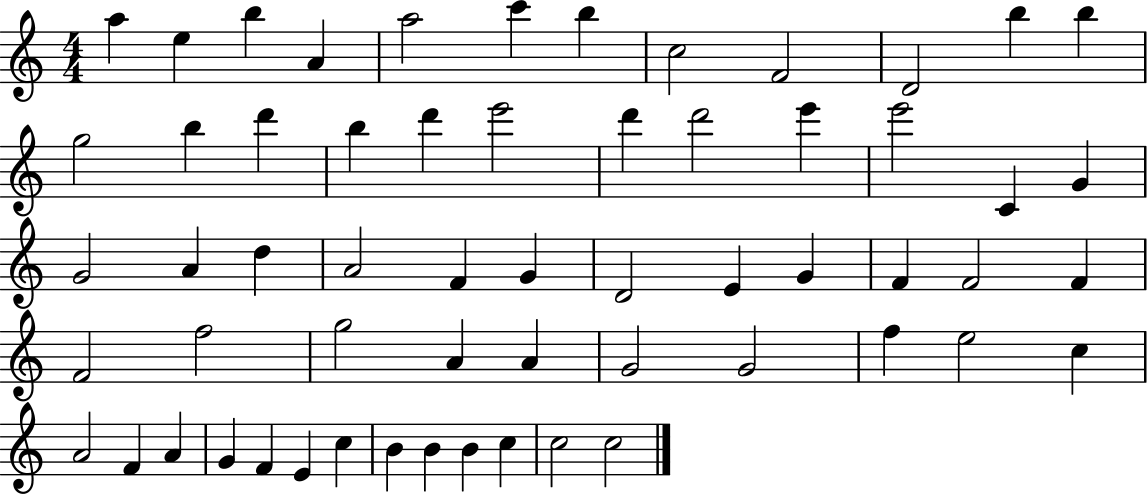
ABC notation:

X:1
T:
M:4/4
L:1/8
K:C
a2 e2 b2 A2 | a4 c'2 b2 | c4 F4 | D4 b2 b2 |
g4 b2 d'2 | b2 d'2 e'4 | d'2 d'4 e'2 | e'4 C2 G2 |
G4 A2 d2 | A4 F2 G2 | D4 E2 G2 | F2 F4 F2 |
F4 f4 | g4 A2 A2 | G4 G4 | f2 e4 c2 |
A4 F2 A2 | G2 F2 E2 c2 | B2 B2 B2 c2 | c4 c4 |]